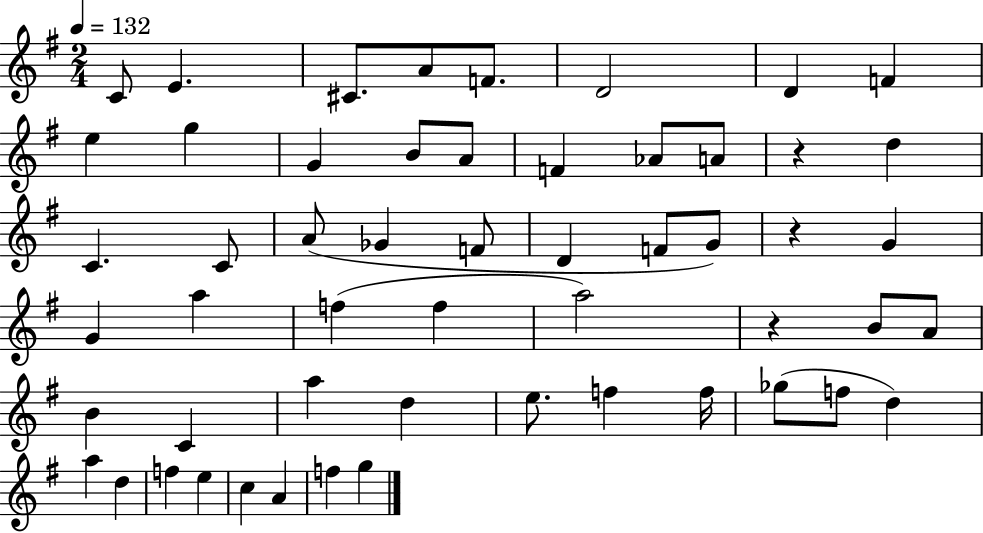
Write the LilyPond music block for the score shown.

{
  \clef treble
  \numericTimeSignature
  \time 2/4
  \key g \major
  \tempo 4 = 132
  c'8 e'4. | cis'8. a'8 f'8. | d'2 | d'4 f'4 | \break e''4 g''4 | g'4 b'8 a'8 | f'4 aes'8 a'8 | r4 d''4 | \break c'4. c'8 | a'8( ges'4 f'8 | d'4 f'8 g'8) | r4 g'4 | \break g'4 a''4 | f''4( f''4 | a''2) | r4 b'8 a'8 | \break b'4 c'4 | a''4 d''4 | e''8. f''4 f''16 | ges''8( f''8 d''4) | \break a''4 d''4 | f''4 e''4 | c''4 a'4 | f''4 g''4 | \break \bar "|."
}